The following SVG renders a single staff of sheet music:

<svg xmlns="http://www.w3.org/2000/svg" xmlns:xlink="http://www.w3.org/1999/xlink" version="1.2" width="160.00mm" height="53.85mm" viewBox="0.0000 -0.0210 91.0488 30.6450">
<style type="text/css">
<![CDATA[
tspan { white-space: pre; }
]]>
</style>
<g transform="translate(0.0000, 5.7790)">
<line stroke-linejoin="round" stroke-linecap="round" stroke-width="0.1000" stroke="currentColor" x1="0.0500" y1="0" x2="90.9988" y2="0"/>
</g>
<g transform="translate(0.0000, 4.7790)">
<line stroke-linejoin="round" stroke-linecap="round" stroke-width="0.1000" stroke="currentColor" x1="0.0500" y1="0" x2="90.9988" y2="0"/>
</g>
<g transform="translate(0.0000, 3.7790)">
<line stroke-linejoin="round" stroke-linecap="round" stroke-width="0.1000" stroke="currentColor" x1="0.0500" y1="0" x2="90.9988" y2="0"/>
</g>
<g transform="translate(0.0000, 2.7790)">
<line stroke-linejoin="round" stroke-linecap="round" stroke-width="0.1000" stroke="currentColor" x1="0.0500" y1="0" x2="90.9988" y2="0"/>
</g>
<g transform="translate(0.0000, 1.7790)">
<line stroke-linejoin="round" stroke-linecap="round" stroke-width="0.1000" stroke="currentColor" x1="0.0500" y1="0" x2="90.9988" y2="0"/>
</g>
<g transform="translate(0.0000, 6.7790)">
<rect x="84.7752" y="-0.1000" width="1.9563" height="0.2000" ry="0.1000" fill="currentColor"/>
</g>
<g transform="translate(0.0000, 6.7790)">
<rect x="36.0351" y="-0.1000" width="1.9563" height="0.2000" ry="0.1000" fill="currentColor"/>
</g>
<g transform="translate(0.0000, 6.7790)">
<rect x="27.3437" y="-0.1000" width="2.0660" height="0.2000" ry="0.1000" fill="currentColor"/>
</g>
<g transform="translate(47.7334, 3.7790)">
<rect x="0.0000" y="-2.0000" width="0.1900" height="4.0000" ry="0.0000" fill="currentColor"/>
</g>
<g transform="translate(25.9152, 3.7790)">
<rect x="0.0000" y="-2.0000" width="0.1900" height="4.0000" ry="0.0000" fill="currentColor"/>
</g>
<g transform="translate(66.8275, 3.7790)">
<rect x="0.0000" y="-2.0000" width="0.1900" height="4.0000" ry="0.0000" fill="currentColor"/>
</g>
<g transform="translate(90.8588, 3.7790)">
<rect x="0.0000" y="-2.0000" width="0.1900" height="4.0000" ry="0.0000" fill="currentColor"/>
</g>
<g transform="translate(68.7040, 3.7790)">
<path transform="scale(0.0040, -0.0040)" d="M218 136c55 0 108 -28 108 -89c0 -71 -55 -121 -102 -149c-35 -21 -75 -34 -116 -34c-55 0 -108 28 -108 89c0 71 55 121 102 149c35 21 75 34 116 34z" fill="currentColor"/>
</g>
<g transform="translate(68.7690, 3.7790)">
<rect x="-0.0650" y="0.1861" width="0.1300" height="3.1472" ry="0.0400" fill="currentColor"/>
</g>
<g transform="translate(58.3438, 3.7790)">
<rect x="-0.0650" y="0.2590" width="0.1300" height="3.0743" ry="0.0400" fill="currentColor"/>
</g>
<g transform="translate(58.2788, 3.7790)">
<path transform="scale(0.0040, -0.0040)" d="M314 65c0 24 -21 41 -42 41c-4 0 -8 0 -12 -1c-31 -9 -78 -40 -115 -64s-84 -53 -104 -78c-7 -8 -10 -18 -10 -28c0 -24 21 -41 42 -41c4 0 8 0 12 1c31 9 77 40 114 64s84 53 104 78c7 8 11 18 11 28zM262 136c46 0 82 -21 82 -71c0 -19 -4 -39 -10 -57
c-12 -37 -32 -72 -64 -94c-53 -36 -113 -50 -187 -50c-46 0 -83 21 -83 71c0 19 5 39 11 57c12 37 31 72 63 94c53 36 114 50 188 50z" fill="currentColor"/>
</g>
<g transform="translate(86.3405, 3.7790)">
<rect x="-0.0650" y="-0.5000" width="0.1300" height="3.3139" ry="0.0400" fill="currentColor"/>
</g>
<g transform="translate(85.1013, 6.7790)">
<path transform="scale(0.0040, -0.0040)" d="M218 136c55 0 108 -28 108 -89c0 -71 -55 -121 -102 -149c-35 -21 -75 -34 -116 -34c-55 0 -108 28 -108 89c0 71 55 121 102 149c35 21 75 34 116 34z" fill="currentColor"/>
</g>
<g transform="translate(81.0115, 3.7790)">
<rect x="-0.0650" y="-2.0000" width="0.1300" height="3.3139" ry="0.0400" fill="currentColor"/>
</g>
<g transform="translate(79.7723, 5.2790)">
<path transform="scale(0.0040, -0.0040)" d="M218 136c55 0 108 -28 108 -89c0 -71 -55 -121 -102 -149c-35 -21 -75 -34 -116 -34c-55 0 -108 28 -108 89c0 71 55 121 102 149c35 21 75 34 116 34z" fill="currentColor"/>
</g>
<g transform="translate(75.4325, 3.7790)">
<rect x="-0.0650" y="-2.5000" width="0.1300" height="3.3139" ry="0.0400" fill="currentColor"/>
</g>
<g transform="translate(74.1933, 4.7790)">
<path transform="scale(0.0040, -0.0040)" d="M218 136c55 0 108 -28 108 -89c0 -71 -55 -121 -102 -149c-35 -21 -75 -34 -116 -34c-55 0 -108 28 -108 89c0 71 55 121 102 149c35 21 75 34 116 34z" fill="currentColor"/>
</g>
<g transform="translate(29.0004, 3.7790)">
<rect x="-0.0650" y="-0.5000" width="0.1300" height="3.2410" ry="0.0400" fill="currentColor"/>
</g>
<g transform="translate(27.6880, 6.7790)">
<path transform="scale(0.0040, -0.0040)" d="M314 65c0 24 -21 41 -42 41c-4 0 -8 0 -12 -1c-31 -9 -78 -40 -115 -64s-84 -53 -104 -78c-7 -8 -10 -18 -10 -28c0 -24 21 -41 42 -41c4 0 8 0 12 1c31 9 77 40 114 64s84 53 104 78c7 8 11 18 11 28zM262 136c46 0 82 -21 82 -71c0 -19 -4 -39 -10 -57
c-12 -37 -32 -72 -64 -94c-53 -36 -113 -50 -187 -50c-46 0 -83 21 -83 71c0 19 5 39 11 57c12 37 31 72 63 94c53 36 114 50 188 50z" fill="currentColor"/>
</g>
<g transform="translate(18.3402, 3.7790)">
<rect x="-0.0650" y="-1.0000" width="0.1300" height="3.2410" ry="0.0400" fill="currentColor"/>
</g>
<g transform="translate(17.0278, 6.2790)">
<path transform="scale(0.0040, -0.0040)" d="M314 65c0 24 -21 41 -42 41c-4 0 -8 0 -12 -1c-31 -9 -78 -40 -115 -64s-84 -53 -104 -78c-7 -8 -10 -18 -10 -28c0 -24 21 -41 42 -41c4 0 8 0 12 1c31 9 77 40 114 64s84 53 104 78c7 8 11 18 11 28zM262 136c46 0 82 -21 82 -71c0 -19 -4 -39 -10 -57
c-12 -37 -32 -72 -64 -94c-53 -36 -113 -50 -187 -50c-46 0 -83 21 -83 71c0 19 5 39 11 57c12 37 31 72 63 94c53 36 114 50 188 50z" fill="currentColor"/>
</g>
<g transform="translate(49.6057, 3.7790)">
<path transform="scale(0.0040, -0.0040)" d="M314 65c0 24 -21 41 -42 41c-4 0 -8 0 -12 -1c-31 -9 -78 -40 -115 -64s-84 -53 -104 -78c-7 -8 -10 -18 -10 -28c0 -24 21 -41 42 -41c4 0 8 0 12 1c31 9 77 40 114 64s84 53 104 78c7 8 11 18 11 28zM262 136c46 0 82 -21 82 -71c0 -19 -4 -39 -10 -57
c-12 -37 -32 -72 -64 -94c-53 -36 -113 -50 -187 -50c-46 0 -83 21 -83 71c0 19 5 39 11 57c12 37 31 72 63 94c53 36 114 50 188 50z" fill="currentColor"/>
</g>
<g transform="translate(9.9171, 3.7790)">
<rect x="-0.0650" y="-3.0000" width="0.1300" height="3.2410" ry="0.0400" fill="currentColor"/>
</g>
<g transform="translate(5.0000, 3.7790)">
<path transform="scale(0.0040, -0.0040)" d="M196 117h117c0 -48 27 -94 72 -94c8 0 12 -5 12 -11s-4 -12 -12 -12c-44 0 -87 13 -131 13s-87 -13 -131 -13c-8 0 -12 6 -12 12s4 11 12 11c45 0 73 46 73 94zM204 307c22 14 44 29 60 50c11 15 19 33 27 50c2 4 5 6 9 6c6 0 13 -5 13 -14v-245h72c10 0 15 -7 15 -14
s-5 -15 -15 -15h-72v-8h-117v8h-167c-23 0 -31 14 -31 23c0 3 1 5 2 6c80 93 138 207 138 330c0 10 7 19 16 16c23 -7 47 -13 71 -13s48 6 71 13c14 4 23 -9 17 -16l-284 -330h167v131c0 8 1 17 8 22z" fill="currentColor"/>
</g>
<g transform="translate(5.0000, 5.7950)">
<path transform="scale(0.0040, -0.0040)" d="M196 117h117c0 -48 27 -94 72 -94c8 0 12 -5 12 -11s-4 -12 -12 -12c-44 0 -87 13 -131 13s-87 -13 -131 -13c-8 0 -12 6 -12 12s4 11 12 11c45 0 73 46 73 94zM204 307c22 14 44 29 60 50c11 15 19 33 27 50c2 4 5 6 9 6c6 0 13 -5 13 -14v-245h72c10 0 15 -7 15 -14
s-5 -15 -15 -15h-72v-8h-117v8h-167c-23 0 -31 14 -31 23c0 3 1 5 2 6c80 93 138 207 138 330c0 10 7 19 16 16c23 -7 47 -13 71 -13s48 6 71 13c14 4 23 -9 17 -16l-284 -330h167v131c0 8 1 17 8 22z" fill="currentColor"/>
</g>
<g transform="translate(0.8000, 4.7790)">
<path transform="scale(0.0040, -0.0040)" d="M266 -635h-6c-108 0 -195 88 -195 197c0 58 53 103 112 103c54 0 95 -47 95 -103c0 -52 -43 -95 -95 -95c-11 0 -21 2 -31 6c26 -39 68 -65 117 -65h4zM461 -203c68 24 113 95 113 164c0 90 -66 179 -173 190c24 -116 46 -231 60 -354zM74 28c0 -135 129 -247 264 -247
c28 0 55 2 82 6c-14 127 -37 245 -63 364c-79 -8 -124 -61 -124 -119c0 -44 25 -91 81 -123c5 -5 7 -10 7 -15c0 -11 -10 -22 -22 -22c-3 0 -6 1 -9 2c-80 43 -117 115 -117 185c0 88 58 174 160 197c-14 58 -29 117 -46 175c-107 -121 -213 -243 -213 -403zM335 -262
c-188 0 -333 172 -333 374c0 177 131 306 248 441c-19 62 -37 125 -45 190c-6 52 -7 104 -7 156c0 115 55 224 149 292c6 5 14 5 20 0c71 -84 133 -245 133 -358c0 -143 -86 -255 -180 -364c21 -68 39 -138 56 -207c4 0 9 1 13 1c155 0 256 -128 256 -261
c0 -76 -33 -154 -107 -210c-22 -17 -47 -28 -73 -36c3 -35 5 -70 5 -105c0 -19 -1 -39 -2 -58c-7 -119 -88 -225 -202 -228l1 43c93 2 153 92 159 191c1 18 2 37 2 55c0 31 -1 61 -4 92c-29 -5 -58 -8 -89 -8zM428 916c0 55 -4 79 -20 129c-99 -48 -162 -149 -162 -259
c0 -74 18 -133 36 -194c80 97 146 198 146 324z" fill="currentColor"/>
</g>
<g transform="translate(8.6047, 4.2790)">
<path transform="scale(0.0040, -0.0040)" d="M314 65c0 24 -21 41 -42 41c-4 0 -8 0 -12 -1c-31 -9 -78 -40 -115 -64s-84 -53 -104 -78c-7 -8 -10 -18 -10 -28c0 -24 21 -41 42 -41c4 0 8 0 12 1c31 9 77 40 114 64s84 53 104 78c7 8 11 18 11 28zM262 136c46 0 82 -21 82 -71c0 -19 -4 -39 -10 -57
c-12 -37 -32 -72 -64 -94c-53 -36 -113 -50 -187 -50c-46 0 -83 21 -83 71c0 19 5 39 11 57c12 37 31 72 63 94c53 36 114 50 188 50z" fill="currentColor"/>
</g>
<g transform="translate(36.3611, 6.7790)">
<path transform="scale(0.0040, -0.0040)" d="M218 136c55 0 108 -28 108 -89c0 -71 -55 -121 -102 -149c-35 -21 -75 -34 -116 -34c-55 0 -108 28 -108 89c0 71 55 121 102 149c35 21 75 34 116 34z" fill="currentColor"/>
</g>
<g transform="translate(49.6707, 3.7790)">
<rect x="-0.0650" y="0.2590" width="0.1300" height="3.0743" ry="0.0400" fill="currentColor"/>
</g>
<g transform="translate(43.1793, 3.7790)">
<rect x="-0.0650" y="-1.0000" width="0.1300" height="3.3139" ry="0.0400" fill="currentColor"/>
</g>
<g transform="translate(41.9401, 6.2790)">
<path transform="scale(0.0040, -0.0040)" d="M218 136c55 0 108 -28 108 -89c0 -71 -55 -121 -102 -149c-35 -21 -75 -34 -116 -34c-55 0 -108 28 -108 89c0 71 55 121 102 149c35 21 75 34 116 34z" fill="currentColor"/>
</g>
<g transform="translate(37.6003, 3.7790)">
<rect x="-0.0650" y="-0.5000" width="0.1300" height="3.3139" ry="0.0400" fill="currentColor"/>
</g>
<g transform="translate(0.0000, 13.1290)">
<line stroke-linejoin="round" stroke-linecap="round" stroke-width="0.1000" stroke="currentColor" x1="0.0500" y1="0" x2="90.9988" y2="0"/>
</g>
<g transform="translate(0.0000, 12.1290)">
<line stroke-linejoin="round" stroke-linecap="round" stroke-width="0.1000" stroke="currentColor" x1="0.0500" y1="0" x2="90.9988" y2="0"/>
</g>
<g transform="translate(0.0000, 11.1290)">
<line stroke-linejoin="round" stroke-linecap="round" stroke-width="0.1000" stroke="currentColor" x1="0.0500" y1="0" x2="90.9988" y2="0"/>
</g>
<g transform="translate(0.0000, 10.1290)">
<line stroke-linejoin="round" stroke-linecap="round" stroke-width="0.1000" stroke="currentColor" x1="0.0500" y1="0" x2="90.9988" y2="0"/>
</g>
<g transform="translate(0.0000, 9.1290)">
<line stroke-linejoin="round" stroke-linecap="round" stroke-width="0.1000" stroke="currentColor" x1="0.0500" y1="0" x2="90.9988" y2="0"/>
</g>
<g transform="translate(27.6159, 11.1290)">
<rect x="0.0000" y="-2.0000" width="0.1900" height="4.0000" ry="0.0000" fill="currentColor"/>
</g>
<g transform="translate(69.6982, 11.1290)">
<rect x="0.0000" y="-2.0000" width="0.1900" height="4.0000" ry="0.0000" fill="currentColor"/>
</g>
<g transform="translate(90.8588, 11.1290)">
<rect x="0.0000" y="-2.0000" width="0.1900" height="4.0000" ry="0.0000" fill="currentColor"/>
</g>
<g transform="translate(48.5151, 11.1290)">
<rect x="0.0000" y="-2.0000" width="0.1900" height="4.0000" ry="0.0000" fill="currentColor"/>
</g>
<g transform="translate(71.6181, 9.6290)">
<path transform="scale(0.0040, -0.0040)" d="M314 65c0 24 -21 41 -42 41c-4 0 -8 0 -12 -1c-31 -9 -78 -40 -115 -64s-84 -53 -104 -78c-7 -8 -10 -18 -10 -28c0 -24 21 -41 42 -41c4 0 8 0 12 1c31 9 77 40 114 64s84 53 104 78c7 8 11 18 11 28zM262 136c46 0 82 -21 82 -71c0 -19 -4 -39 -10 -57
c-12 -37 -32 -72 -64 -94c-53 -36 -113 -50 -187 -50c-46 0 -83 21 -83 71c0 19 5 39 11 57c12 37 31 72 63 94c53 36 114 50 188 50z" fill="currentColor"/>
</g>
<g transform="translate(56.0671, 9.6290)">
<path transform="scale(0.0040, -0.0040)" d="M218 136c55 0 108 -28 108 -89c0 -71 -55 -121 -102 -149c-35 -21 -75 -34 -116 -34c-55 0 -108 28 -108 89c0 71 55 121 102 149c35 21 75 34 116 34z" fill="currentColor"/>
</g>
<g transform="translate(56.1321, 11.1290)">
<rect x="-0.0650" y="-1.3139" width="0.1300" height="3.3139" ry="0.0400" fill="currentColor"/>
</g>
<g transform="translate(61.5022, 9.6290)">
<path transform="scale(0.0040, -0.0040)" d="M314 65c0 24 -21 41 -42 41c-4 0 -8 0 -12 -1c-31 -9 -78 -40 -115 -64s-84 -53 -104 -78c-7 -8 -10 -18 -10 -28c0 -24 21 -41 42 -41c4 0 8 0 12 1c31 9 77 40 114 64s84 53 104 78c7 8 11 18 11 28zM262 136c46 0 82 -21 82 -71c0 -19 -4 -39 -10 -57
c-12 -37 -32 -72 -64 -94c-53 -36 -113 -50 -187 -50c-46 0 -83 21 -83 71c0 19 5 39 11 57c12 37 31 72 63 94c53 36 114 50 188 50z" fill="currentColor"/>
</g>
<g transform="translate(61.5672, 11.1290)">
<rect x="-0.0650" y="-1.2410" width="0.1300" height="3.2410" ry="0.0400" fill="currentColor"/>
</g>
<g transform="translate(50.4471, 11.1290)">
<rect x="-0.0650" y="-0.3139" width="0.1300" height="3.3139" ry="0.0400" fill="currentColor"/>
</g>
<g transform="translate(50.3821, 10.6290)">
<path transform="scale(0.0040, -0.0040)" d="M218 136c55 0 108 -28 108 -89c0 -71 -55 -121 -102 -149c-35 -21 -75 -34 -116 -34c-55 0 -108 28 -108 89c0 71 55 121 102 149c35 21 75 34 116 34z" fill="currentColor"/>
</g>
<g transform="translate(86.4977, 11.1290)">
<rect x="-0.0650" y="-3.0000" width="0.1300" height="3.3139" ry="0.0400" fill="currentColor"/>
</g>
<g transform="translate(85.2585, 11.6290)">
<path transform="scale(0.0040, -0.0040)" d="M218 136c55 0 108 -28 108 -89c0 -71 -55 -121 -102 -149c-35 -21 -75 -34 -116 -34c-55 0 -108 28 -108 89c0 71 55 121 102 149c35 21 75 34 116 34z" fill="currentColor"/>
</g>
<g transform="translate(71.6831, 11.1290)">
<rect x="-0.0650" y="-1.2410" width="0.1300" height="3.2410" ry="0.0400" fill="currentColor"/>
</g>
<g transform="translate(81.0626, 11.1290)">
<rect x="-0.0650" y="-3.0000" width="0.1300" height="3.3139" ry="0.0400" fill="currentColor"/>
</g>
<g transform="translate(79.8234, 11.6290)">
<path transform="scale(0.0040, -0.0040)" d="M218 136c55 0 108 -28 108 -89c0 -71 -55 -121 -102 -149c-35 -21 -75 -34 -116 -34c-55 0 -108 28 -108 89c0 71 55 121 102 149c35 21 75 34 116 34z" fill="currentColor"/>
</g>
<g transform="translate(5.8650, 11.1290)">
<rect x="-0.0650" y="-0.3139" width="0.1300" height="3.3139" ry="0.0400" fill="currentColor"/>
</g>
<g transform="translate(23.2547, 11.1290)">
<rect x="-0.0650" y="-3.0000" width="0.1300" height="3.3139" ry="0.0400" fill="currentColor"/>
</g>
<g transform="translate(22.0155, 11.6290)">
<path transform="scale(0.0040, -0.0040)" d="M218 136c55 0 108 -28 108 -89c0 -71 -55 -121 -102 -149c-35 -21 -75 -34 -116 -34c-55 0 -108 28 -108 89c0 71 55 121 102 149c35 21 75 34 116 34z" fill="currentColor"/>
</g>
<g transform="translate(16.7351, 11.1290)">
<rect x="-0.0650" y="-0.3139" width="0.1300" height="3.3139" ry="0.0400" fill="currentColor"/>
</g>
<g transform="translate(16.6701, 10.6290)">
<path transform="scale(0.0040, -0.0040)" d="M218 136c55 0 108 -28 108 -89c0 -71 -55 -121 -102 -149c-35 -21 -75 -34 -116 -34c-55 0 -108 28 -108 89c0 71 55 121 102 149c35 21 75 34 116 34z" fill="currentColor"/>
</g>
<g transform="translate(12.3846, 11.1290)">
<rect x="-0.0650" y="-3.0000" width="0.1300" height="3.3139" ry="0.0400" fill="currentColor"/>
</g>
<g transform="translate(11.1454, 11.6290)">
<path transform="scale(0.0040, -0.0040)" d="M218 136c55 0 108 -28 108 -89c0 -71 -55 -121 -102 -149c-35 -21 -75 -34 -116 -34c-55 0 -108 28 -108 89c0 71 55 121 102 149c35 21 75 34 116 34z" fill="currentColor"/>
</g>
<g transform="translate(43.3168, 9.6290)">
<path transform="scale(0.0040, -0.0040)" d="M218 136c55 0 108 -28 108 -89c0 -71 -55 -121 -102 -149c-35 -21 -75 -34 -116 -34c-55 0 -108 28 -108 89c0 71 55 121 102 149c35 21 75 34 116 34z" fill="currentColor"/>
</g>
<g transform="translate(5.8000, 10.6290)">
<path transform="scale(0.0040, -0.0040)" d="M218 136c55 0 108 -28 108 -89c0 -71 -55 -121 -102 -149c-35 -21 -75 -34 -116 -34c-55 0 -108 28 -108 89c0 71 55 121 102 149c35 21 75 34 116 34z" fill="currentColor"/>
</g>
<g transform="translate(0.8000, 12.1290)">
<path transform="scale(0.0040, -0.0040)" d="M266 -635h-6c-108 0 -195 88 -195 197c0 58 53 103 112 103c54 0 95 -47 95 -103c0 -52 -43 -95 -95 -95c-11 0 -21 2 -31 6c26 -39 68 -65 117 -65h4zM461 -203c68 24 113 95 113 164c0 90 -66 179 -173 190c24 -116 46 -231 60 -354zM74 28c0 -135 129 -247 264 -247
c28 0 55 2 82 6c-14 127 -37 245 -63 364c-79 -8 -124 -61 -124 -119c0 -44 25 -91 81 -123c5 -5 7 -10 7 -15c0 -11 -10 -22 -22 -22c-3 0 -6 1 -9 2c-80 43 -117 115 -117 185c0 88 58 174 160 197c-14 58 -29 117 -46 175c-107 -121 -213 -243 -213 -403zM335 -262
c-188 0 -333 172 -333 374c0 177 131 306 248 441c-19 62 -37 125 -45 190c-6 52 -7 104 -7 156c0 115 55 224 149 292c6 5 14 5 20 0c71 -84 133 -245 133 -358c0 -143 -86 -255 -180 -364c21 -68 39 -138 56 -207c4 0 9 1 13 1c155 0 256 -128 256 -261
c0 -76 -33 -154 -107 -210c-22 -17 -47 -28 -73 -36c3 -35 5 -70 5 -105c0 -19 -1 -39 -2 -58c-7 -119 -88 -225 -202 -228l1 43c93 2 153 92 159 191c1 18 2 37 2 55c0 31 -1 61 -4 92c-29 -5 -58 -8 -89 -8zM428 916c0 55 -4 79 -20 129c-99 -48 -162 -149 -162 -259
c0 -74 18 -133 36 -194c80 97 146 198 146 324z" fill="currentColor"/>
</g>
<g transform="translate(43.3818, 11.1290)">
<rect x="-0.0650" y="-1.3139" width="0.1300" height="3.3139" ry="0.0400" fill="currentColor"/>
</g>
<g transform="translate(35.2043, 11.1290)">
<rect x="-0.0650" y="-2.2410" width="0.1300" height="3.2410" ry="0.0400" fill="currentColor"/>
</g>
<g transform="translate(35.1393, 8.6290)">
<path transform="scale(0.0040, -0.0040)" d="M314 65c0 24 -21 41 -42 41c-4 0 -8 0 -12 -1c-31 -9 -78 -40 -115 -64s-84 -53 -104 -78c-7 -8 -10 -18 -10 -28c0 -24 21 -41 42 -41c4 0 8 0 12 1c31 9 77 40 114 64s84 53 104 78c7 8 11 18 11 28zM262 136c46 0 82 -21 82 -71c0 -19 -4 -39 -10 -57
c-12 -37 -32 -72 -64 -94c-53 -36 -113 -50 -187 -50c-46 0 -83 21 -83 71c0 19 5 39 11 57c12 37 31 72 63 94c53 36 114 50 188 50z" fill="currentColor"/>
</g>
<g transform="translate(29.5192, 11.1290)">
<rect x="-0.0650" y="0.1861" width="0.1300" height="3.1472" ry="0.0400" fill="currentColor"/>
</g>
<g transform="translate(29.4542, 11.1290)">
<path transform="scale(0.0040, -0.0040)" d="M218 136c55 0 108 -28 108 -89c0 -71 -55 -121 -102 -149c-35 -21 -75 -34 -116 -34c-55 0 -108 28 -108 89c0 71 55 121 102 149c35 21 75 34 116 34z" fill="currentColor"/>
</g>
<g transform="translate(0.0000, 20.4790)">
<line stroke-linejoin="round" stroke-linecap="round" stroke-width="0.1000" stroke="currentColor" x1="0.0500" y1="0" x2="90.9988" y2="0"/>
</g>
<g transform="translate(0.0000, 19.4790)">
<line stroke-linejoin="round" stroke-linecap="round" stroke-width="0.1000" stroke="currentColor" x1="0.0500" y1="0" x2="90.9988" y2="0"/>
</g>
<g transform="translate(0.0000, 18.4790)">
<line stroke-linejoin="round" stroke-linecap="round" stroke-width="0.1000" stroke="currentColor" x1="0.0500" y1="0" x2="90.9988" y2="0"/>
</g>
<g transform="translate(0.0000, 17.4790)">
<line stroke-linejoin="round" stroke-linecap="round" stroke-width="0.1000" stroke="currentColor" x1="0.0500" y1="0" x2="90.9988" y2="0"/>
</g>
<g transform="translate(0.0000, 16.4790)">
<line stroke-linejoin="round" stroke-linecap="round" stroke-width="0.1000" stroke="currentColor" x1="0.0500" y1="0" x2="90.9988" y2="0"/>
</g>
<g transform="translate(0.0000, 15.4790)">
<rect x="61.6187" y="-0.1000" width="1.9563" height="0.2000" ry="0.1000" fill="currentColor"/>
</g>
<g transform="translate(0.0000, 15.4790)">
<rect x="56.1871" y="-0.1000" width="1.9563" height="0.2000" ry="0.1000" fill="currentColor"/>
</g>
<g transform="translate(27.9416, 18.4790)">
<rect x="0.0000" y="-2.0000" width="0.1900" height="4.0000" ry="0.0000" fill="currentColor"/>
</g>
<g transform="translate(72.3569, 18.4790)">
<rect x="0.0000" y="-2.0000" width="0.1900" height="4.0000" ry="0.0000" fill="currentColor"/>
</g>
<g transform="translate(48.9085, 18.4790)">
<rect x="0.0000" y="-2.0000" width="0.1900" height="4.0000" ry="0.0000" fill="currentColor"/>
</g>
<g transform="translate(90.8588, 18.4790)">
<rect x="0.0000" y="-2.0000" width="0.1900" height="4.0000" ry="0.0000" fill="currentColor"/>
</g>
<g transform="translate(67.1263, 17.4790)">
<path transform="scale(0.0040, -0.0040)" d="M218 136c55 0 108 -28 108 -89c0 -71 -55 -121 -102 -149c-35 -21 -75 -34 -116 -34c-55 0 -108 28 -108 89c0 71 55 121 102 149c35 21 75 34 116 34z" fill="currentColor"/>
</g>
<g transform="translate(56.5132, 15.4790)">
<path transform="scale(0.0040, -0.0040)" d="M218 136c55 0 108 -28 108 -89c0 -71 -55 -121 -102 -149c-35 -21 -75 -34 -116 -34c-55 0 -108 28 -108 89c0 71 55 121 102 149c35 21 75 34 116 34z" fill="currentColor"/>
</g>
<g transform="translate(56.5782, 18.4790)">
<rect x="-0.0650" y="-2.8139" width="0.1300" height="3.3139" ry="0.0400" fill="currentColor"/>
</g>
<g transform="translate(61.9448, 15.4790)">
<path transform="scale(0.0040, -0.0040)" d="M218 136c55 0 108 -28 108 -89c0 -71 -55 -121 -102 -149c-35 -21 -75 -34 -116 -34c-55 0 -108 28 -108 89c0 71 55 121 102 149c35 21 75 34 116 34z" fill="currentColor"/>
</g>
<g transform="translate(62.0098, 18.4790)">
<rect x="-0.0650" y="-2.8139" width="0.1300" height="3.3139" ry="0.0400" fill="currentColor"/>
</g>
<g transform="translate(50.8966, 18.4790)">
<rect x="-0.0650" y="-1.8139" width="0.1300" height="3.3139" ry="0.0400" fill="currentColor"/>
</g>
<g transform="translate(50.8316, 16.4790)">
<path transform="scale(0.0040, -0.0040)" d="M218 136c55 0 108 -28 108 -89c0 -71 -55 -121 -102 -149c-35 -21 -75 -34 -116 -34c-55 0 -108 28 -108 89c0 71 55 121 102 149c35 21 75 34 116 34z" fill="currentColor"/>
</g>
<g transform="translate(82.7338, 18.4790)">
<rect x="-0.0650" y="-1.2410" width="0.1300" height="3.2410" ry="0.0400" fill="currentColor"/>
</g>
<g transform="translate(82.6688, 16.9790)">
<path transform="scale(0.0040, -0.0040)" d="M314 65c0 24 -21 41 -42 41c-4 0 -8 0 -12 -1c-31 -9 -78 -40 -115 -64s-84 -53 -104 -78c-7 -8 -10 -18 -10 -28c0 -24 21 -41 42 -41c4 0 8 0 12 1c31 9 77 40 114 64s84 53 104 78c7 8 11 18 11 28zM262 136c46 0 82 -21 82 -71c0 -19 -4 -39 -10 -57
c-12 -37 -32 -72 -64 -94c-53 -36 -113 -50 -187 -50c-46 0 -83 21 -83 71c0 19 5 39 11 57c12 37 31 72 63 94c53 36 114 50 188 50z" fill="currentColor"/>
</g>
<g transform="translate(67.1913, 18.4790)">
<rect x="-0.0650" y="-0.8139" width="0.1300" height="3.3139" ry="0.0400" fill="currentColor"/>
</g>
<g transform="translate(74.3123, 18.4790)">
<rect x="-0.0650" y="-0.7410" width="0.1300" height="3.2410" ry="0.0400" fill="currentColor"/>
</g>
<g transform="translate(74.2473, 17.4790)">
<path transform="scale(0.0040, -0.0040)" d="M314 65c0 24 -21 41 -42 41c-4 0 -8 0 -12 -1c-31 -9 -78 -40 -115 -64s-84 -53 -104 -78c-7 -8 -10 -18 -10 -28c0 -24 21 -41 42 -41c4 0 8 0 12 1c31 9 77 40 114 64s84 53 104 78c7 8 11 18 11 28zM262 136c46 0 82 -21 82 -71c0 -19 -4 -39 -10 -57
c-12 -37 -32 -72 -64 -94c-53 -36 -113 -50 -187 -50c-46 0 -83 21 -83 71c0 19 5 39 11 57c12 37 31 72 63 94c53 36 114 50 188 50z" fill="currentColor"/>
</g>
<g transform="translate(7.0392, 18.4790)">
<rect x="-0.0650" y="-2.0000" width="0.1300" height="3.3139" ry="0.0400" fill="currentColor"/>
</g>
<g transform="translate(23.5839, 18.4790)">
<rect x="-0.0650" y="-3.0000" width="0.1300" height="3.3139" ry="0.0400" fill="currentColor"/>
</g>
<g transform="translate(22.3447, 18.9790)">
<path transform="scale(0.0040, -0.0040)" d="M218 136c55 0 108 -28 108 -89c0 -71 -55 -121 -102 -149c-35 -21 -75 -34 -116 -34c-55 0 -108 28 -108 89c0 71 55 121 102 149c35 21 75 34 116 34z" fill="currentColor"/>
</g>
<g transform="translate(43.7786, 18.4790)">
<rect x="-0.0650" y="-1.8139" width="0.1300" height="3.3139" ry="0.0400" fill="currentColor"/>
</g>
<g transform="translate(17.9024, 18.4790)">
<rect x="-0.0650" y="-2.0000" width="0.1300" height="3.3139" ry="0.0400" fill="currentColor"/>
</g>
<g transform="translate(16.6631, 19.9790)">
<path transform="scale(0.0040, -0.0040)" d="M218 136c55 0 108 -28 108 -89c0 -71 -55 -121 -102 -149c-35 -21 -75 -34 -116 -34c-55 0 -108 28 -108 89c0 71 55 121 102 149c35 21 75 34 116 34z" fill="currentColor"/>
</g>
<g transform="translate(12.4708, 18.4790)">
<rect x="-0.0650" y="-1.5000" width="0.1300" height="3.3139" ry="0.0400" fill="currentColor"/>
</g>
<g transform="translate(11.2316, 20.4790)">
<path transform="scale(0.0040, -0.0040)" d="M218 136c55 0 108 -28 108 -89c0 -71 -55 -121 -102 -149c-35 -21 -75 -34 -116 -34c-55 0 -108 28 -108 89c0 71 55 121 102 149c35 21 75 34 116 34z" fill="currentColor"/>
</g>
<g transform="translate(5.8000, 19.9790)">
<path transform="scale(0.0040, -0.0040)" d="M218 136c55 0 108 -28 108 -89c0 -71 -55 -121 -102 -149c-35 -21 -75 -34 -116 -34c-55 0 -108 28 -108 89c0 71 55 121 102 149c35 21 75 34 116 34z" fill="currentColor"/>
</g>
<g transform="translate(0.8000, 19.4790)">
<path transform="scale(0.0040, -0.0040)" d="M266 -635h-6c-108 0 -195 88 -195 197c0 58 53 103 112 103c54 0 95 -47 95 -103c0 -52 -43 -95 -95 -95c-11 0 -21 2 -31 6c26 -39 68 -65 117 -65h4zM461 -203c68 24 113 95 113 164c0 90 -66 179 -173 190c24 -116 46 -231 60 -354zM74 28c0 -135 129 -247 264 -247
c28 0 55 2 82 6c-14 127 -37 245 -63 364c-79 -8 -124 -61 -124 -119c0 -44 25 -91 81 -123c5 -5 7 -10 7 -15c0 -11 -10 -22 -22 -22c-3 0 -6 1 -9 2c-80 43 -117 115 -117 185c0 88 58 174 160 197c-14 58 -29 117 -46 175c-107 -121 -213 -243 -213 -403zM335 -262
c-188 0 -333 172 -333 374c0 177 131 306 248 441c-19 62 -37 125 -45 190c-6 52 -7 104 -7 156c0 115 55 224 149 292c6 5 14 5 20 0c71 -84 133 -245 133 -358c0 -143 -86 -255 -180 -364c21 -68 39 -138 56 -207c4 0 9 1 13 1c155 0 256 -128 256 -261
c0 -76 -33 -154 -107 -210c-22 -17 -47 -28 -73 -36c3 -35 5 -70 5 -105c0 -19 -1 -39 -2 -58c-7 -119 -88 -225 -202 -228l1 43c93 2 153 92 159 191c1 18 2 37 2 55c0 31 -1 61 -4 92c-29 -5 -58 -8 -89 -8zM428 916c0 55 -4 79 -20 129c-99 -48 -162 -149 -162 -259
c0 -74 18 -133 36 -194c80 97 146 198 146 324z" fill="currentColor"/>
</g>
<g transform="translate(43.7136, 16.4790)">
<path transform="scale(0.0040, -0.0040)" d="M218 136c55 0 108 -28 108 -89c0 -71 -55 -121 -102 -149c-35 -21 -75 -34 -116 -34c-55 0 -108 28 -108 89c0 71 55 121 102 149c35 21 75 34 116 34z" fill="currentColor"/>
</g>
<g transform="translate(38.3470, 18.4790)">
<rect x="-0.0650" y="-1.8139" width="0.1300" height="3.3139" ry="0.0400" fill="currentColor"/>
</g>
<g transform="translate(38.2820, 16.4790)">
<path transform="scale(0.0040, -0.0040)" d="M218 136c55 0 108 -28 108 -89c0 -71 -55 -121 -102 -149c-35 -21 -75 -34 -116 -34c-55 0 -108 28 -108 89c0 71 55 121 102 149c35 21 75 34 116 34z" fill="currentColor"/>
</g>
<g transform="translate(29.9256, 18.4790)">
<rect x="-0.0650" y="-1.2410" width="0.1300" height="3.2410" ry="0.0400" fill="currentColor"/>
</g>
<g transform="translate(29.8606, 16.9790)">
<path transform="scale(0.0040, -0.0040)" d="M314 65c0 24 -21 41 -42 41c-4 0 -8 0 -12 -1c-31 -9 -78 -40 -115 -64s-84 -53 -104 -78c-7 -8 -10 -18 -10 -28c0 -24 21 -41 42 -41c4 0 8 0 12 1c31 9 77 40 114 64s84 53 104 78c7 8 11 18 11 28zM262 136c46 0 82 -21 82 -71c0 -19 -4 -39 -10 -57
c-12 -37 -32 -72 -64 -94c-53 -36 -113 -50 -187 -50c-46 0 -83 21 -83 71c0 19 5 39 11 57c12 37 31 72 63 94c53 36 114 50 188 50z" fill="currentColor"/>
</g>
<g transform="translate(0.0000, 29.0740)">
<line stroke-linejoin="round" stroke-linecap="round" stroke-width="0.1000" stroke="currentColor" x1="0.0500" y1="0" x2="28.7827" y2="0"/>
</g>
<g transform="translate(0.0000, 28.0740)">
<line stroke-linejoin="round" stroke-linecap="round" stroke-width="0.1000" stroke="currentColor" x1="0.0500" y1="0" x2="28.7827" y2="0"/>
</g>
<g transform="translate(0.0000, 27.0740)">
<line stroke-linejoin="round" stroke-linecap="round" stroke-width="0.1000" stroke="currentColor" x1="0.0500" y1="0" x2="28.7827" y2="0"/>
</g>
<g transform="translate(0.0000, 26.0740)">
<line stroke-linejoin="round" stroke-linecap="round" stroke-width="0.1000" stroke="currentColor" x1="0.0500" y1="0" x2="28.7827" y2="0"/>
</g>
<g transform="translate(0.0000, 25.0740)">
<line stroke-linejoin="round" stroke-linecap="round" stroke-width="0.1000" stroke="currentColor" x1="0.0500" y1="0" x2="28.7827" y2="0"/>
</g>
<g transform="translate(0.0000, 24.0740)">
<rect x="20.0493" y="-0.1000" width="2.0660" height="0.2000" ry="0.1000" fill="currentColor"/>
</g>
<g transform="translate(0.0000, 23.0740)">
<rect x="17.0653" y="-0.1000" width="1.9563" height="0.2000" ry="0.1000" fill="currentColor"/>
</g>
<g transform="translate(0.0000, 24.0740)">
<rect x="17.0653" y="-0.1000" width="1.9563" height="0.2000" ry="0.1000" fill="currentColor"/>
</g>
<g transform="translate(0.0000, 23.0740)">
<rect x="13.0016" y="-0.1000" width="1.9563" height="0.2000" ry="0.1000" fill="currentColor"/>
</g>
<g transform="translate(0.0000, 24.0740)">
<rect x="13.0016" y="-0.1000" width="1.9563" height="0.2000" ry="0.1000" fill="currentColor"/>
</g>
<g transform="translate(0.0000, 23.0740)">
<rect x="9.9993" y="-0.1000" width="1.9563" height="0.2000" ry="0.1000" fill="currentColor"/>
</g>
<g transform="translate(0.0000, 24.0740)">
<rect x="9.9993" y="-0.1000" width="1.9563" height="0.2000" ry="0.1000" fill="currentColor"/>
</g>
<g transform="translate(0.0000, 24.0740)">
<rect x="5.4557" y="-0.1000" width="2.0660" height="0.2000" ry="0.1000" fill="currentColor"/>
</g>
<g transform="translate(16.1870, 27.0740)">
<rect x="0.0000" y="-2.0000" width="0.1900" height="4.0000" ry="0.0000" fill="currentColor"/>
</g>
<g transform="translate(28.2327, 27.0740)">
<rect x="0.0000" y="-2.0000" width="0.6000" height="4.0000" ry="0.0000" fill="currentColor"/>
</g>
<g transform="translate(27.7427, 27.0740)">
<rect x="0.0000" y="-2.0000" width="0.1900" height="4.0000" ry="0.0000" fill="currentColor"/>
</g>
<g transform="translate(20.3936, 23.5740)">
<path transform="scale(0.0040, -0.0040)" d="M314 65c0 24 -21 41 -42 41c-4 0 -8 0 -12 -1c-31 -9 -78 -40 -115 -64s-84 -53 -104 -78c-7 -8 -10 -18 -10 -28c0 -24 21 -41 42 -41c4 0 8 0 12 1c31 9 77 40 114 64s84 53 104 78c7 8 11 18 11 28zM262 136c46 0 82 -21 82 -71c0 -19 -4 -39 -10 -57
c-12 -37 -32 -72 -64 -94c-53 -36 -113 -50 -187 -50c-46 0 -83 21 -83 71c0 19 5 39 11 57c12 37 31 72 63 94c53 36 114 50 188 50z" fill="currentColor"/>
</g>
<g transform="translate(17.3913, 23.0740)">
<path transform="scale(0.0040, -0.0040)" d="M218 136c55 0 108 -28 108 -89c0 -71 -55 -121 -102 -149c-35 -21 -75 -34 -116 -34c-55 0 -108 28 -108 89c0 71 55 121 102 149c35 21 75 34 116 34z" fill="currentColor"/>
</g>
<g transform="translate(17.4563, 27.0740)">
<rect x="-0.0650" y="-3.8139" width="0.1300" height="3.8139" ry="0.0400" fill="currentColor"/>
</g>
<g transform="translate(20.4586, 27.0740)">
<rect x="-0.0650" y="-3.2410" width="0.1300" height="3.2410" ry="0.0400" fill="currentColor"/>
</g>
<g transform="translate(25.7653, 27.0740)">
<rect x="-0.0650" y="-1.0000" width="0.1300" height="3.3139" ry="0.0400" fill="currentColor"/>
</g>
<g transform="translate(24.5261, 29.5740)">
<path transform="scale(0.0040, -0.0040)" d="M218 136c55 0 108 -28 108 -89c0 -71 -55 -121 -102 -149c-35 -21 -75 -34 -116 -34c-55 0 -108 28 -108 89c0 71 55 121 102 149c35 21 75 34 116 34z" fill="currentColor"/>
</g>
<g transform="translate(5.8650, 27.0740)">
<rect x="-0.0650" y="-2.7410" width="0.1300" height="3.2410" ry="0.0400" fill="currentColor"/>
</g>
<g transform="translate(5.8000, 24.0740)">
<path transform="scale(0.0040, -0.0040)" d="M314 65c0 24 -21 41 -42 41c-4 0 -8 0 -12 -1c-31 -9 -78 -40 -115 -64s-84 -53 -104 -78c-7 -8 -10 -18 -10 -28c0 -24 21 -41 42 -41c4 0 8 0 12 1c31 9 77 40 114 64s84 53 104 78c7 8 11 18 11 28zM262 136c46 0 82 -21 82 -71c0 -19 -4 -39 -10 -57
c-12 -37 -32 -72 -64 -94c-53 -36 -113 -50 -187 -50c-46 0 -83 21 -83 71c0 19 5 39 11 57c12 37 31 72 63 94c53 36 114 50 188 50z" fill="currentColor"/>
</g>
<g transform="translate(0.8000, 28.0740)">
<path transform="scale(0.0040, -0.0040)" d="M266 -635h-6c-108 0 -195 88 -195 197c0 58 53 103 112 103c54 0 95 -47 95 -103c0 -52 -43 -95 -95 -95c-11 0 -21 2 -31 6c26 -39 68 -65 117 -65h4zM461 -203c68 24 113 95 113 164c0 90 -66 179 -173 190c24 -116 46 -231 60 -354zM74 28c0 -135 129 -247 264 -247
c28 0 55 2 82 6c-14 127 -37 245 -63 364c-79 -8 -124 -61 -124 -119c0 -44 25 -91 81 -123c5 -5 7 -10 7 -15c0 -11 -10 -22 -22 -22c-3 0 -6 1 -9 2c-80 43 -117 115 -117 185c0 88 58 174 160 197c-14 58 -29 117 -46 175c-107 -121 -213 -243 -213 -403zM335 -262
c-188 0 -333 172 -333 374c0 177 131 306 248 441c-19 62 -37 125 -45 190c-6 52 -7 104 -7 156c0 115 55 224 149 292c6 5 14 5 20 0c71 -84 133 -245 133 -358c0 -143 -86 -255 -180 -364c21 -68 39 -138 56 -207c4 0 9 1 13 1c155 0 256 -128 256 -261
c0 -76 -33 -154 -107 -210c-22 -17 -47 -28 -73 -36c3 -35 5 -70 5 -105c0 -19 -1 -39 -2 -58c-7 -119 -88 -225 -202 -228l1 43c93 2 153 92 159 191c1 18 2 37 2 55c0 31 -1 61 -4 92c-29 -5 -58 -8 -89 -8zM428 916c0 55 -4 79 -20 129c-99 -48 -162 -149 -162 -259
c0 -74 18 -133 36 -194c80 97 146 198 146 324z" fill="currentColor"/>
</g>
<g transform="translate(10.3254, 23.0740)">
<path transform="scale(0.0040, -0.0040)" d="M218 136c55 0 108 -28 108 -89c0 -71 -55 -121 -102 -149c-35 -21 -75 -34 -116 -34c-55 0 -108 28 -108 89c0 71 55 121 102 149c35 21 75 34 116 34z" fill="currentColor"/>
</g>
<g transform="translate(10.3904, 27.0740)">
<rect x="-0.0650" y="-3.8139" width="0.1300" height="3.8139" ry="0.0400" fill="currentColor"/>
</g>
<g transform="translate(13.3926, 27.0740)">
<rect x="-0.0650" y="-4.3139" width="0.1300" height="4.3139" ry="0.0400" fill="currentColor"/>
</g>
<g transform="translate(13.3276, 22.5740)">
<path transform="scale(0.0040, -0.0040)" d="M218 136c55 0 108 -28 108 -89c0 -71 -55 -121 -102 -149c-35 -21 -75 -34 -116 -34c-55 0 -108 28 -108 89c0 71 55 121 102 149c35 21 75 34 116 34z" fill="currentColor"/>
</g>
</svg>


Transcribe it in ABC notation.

X:1
T:
M:4/4
L:1/8
K:C
A4 D4 | C4 C2 D2 | B4 B4 | B2 G2 F2 C2 |
c2 A2 c2 A2 | B2 g4 e2 | c2 e2 e4 | e4 A2 A2 |
F2 E2 F2 A2 | e4 f2 f2 | f2 a2 a2 d2 | d4 e4 |
a4 c'2 d'2 | c'2 b4 D2 |]